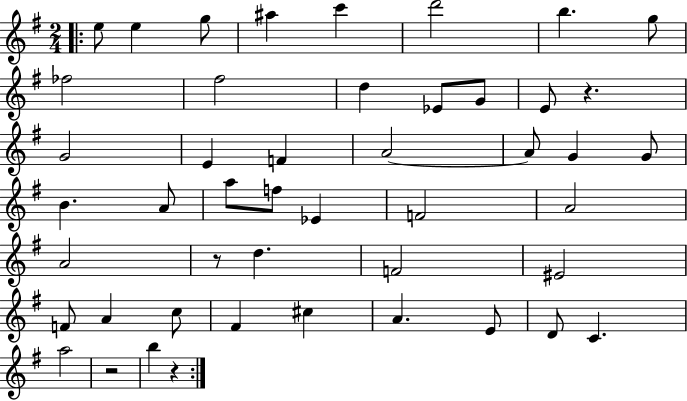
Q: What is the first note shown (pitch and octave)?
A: E5